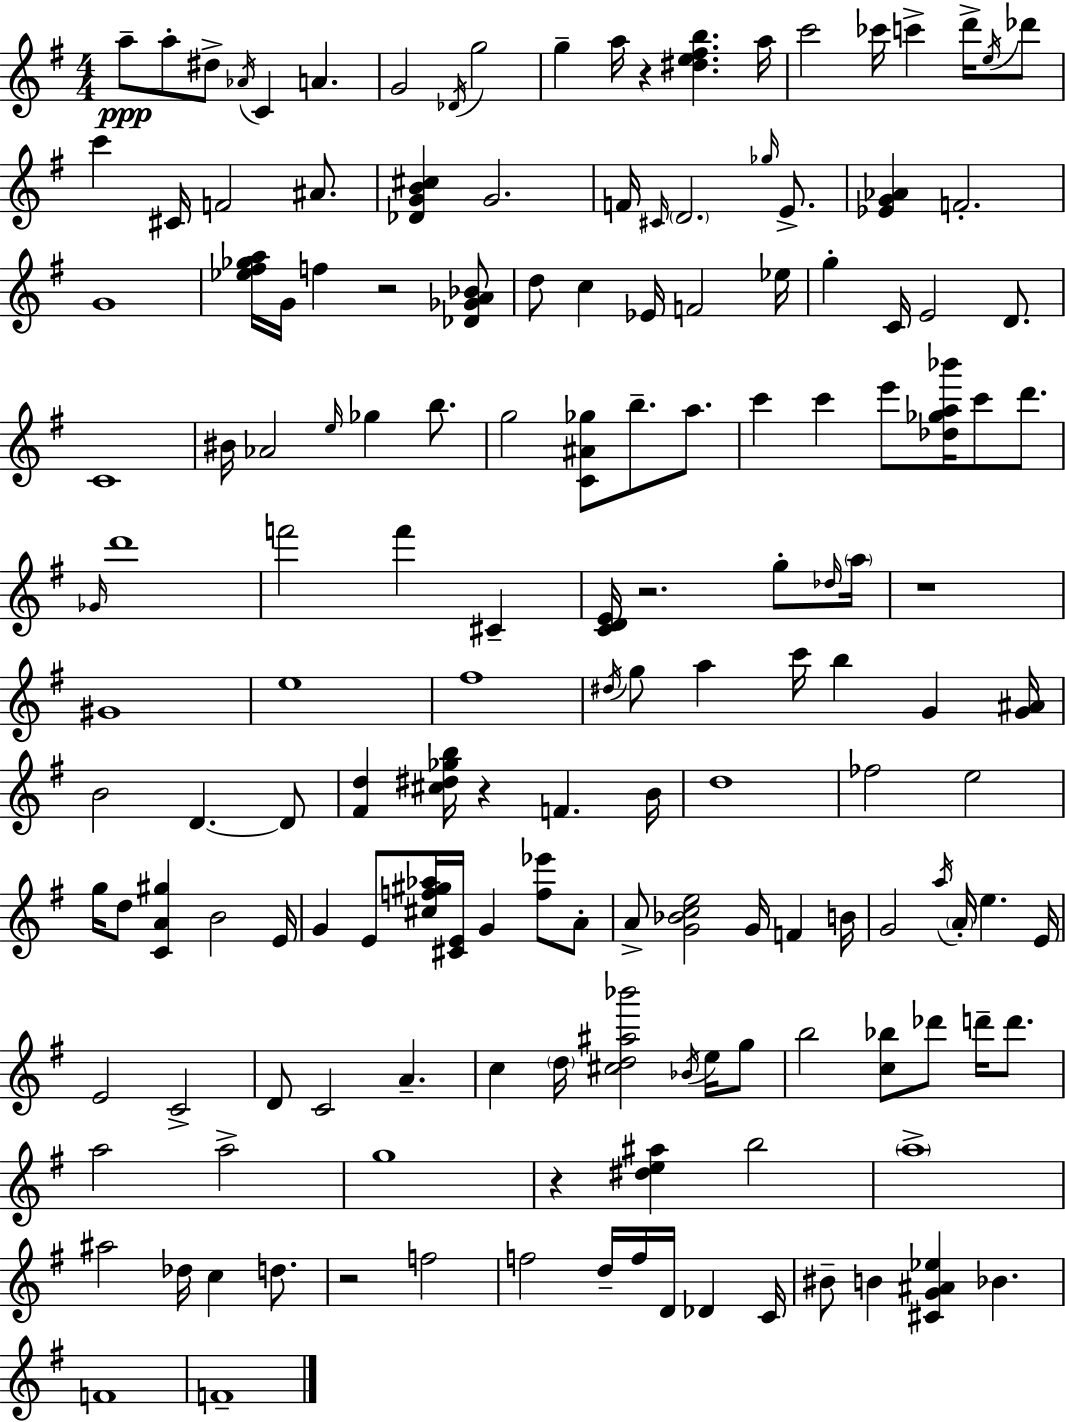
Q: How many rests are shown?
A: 7